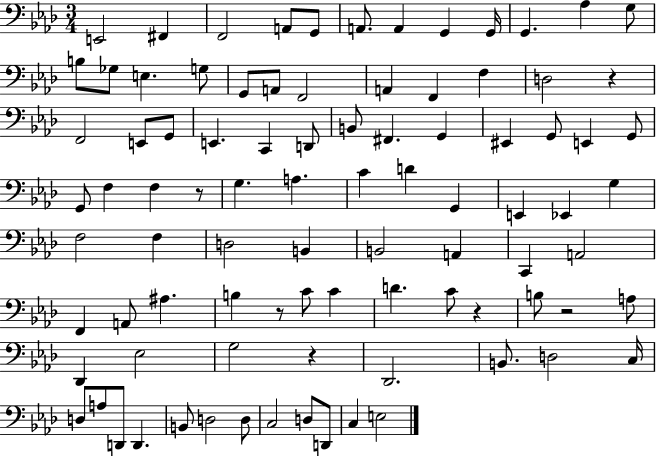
E2/h F#2/q F2/h A2/e G2/e A2/e. A2/q G2/q G2/s G2/q. Ab3/q G3/e B3/e Gb3/e E3/q. G3/e G2/e A2/e F2/h A2/q F2/q F3/q D3/h R/q F2/h E2/e G2/e E2/q. C2/q D2/e B2/e F#2/q. G2/q E#2/q G2/e E2/q G2/e G2/e F3/q F3/q R/e G3/q. A3/q. C4/q D4/q G2/q E2/q Eb2/q G3/q F3/h F3/q D3/h B2/q B2/h A2/q C2/q A2/h F2/q A2/e A#3/q. B3/q R/e C4/e C4/q D4/q. C4/e R/q B3/e R/h A3/e Db2/q Eb3/h G3/h R/q Db2/h. B2/e. D3/h C3/s D3/e A3/e D2/e D2/q. B2/e D3/h D3/e C3/h D3/e D2/e C3/q E3/h